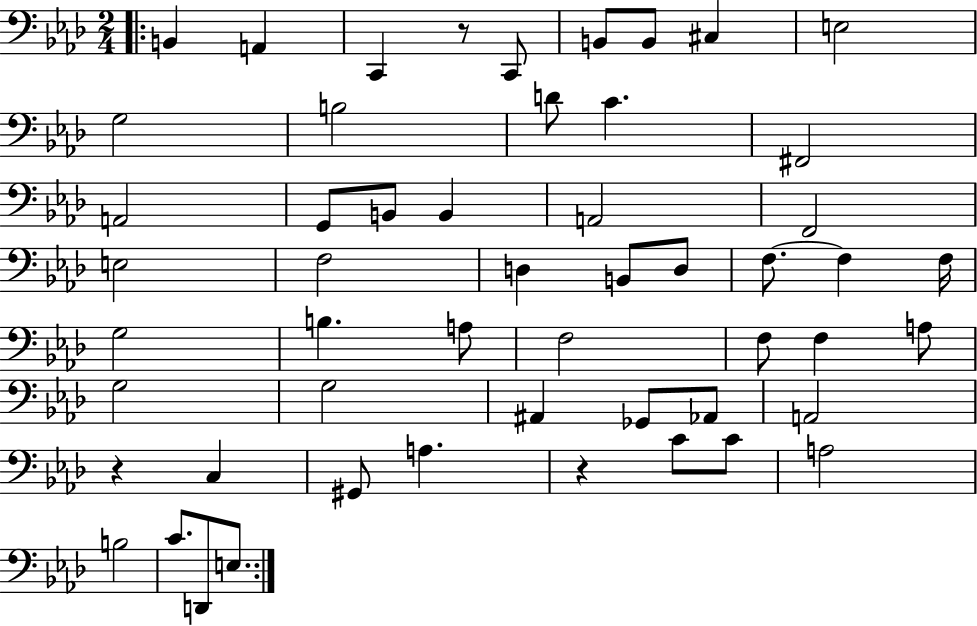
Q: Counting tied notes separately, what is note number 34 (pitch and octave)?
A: A3